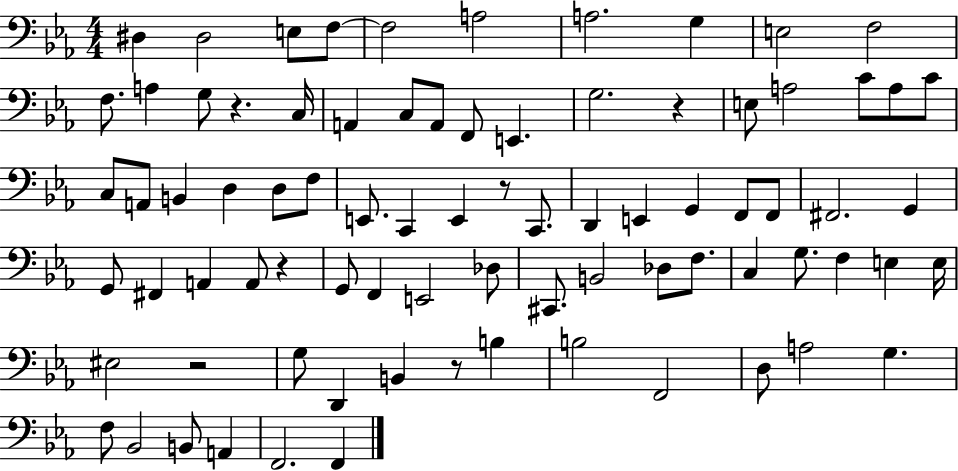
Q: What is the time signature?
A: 4/4